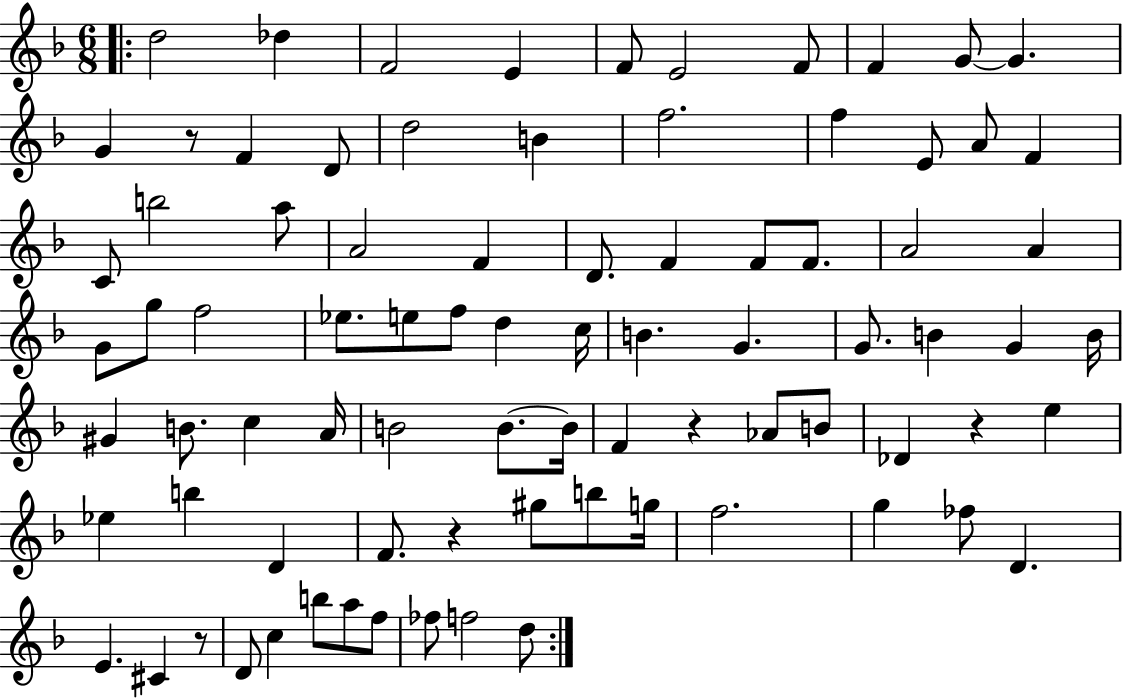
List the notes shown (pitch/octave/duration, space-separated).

D5/h Db5/q F4/h E4/q F4/e E4/h F4/e F4/q G4/e G4/q. G4/q R/e F4/q D4/e D5/h B4/q F5/h. F5/q E4/e A4/e F4/q C4/e B5/h A5/e A4/h F4/q D4/e. F4/q F4/e F4/e. A4/h A4/q G4/e G5/e F5/h Eb5/e. E5/e F5/e D5/q C5/s B4/q. G4/q. G4/e. B4/q G4/q B4/s G#4/q B4/e. C5/q A4/s B4/h B4/e. B4/s F4/q R/q Ab4/e B4/e Db4/q R/q E5/q Eb5/q B5/q D4/q F4/e. R/q G#5/e B5/e G5/s F5/h. G5/q Fb5/e D4/q. E4/q. C#4/q R/e D4/e C5/q B5/e A5/e F5/e Fb5/e F5/h D5/e